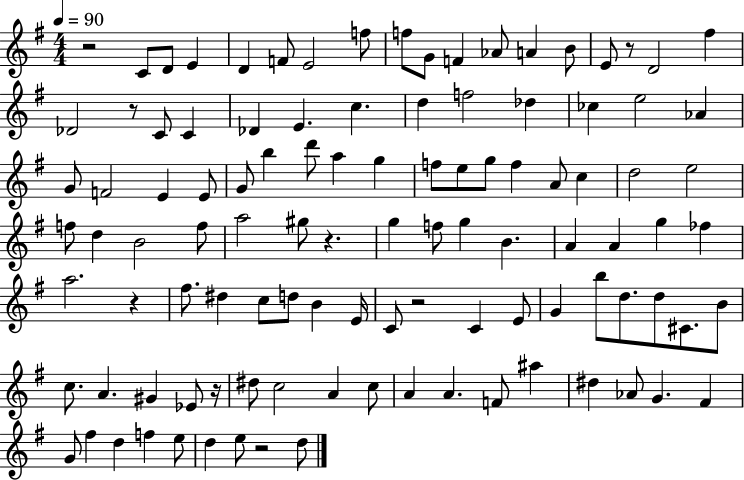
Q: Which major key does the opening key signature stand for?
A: G major